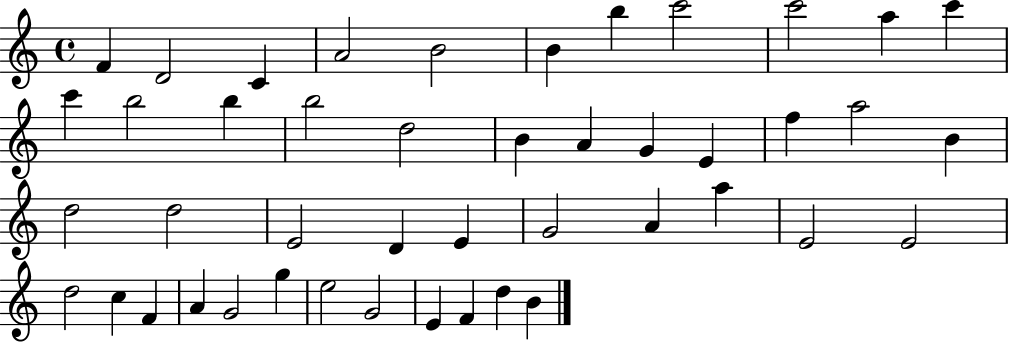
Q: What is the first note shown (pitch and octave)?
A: F4